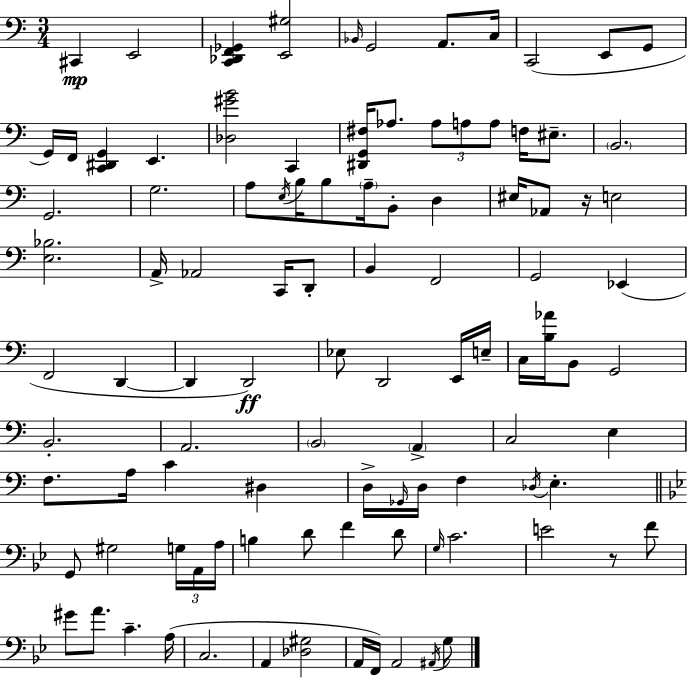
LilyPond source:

{
  \clef bass
  \numericTimeSignature
  \time 3/4
  \key c \major
  cis,4\mp e,2 | <c, des, f, ges,>4 <e, gis>2 | \grace { bes,16 } g,2 a,8. c16 | c,2( e,8 g,8 | \break g,16) f,16 <c, dis, g,>4 e,4. | <des gis' b'>2 c,4 | <dis, g, fis>16 aes8. \tuplet 3/2 { aes8 a8 a8 } f16 eis8.-- | \parenthesize b,2. | \break g,2. | g2. | a8 \acciaccatura { e16 } b16 b8 \parenthesize a16-- b,8-. d4 | eis16 aes,8 r16 e2 | \break <e bes>2. | a,16-> aes,2 c,16 d,8-. | b,4 f,2 | g,2 ees,4( | \break f,2 d,4~ | d,4 d,2\ff) | ees8 d,2 e,16 e16-- | c16 <b aes'>16 b,8 g,2 | \break b,2.-. | a,2. | \parenthesize b,2 \parenthesize a,4-> | c2 e4 | \break f8. a16 c'4 dis4 | d16-> \grace { ges,16 } d16 f4 \acciaccatura { des16 } e4.-. | \bar "||" \break \key bes \major g,8 gis2 \tuplet 3/2 { g16 a,16 a16 } | b4 d'8 f'4 d'8 | \grace { g16 } c'2. | e'2 r8 f'8 | \break gis'8 a'8. c'4.-- a16( | c2. | a,4 <des gis>2 | a,16 f,16) a,2 \acciaccatura { ais,16 } g8 | \break \bar "|."
}